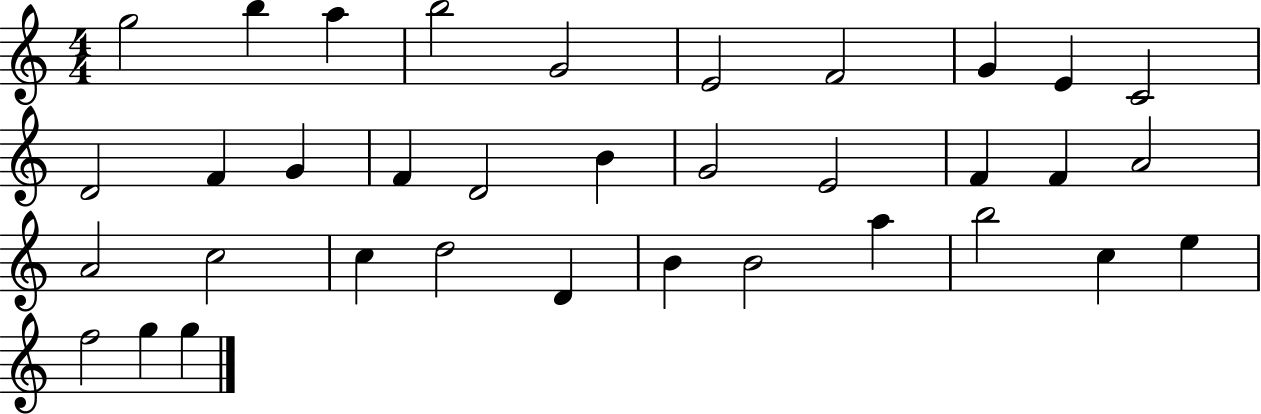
{
  \clef treble
  \numericTimeSignature
  \time 4/4
  \key c \major
  g''2 b''4 a''4 | b''2 g'2 | e'2 f'2 | g'4 e'4 c'2 | \break d'2 f'4 g'4 | f'4 d'2 b'4 | g'2 e'2 | f'4 f'4 a'2 | \break a'2 c''2 | c''4 d''2 d'4 | b'4 b'2 a''4 | b''2 c''4 e''4 | \break f''2 g''4 g''4 | \bar "|."
}